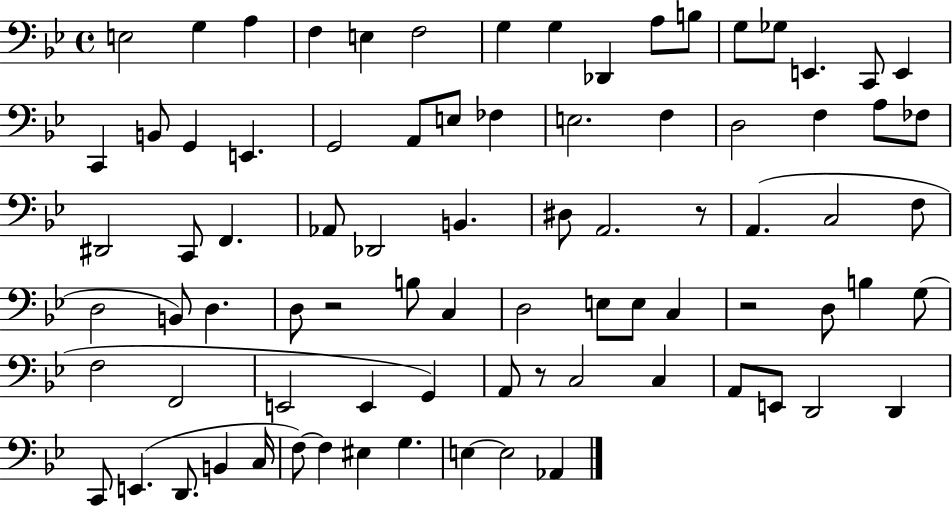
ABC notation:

X:1
T:
M:C
L:1/8
K:Bb clef=bass
=E,4 G,2 A,2 | F,2 =E,2 F,4 | G,2 G,2 _D,,2 A, =B, | G, _G, =E,,3 C,, =E,,2 |
C,,2 =B,, G,,2 =E,,3 | G,,4 A,, =E, _F,2 | =E,6 F,2 | D,4 F,2 A, _F, |
^D,,4 C,, F,,3 | _A,, _D,,4 =B,,3 | ^D, A,,6 z | (A,,3 C,4 F, |
D,4 =B,,) D,3 | D, z4 =B, C,2 | D,4 =E, =E, C,2 | z4 D, =B,2 (G, |
F,4 F,,4 | =E,,4 =E,,2 G,,2) | A,, z C,4 C,2 | A,, =E,, D,,4 D,,2 |
C,, (=E,,3 D,,3/2 =B,,2 C,/2 | F,-) F,2 ^E,2 G,3 | =E,2- =E,4 _A,,2 |]